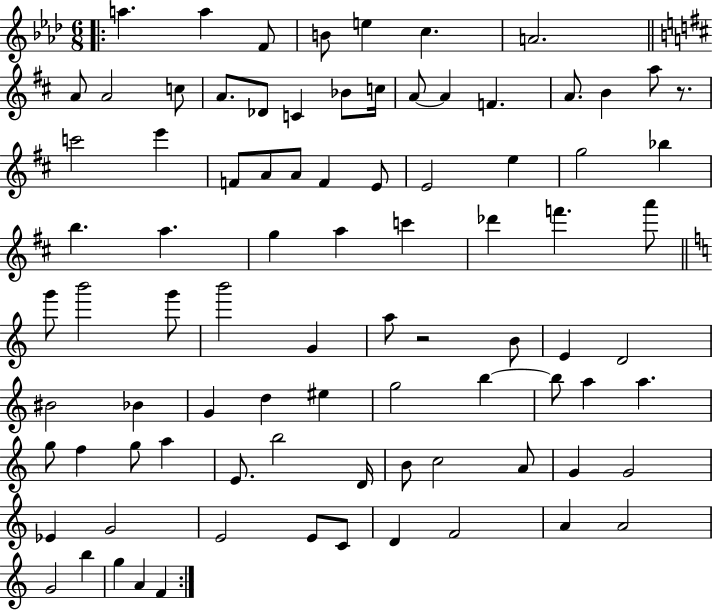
{
  \clef treble
  \numericTimeSignature
  \time 6/8
  \key aes \major
  \repeat volta 2 { \bar ".|:" a''4. a''4 f'8 | b'8 e''4 c''4. | a'2. | \bar "||" \break \key d \major a'8 a'2 c''8 | a'8. des'8 c'4 bes'8 c''16 | a'8~ a'4 f'4. | a'8. b'4 a''8 r8. | \break c'''2 e'''4 | f'8 a'8 a'8 f'4 e'8 | e'2 e''4 | g''2 bes''4 | \break b''4. a''4. | g''4 a''4 c'''4 | des'''4 f'''4. a'''8 | \bar "||" \break \key c \major g'''8 b'''2 g'''8 | b'''2 g'4 | a''8 r2 b'8 | e'4 d'2 | \break bis'2 bes'4 | g'4 d''4 eis''4 | g''2 b''4~ | b''8 a''4 a''4. | \break g''8 f''4 g''8 a''4 | e'8. b''2 d'16 | b'8 c''2 a'8 | g'4 g'2 | \break ees'4 g'2 | e'2 e'8 c'8 | d'4 f'2 | a'4 a'2 | \break g'2 b''4 | g''4 a'4 f'4 | }
}